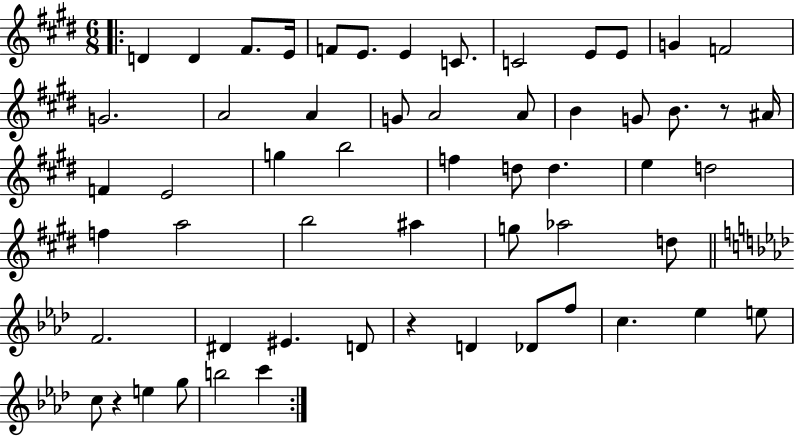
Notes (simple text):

D4/q D4/q F#4/e. E4/s F4/e E4/e. E4/q C4/e. C4/h E4/e E4/e G4/q F4/h G4/h. A4/h A4/q G4/e A4/h A4/e B4/q G4/e B4/e. R/e A#4/s F4/q E4/h G5/q B5/h F5/q D5/e D5/q. E5/q D5/h F5/q A5/h B5/h A#5/q G5/e Ab5/h D5/e F4/h. D#4/q E#4/q. D4/e R/q D4/q Db4/e F5/e C5/q. Eb5/q E5/e C5/e R/q E5/q G5/e B5/h C6/q